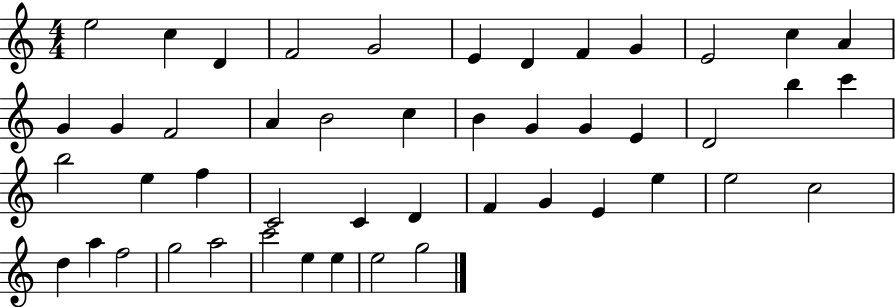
{
  \clef treble
  \numericTimeSignature
  \time 4/4
  \key c \major
  e''2 c''4 d'4 | f'2 g'2 | e'4 d'4 f'4 g'4 | e'2 c''4 a'4 | \break g'4 g'4 f'2 | a'4 b'2 c''4 | b'4 g'4 g'4 e'4 | d'2 b''4 c'''4 | \break b''2 e''4 f''4 | c'2 c'4 d'4 | f'4 g'4 e'4 e''4 | e''2 c''2 | \break d''4 a''4 f''2 | g''2 a''2 | c'''2 e''4 e''4 | e''2 g''2 | \break \bar "|."
}